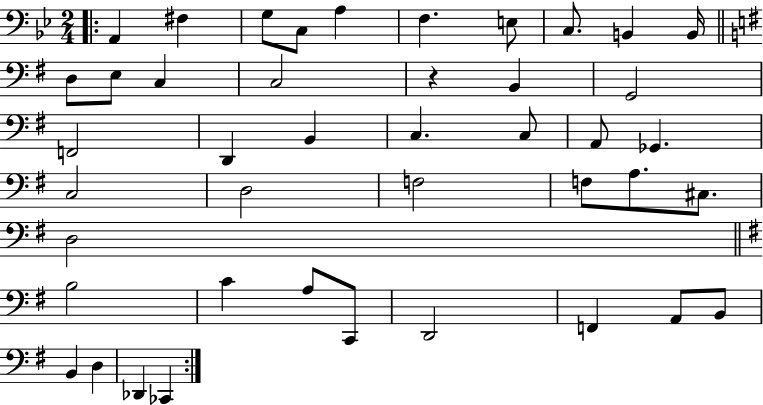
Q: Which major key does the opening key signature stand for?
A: Bb major